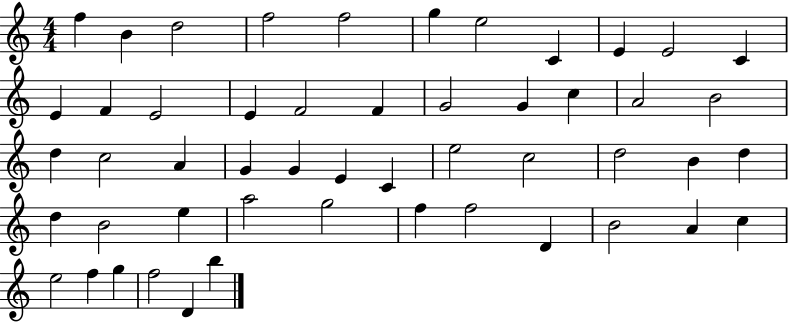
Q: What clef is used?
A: treble